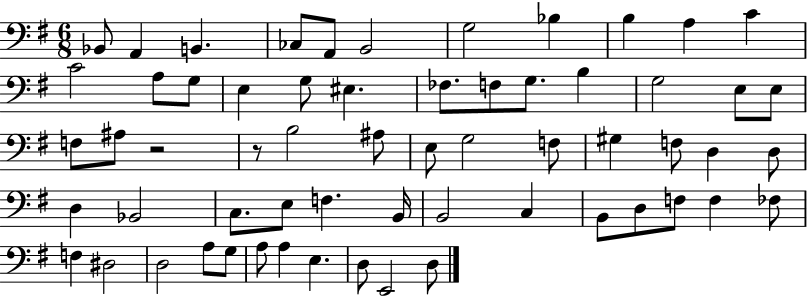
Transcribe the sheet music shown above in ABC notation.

X:1
T:
M:6/8
L:1/8
K:G clef=bass
_B,, A,,2 =B,,3 | _C, A,, B,,4 | G,4 _B,2 | B,2 A,2 C2 |
C4 A, G, | E,2 G, ^E,3 | _F,3/2 =F, G,3/2 B,2 | G,4 E, E, |
=F, ^A, z4 | z B,4 ^A, | E, G,4 =F, | ^G,2 =F, D,2 D, |
D,2 _B,,4 | C,3/2 E, =F,3 B,,/2 | B,,4 C,2 | B,, D, =F, =F,2 _F, |
=F,2 ^D,4 | D,4 A, G, | A, A,2 E,3 | D, E,,4 D, |]